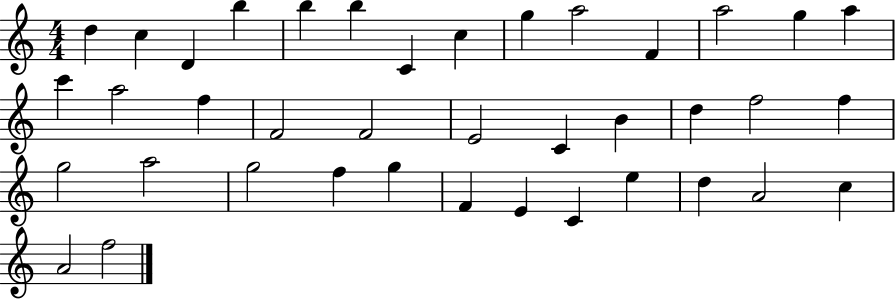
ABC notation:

X:1
T:
M:4/4
L:1/8
K:C
d2 c2 D2 b2 | b2 b2 C2 c2 | g2 a4 F2 | a4 g2 a2 |
c'2 a4 f2 | F4 F4 | E4 C2 B2 | d2 f4 f2 |
g4 a4 | g4 f2 g2 | F2 E2 C2 e2 | d2 A4 c2 |
A4 f4 |]